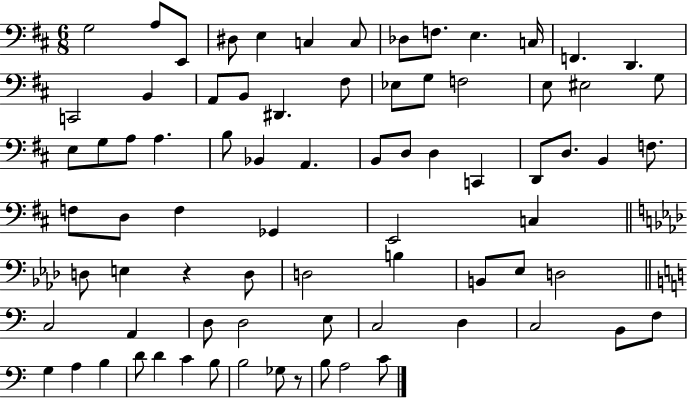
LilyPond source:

{
  \clef bass
  \numericTimeSignature
  \time 6/8
  \key d \major
  g2 a8 e,8 | dis8 e4 c4 c8 | des8 f8. e4. c16 | f,4. d,4. | \break c,2 b,4 | a,8 b,8 dis,4. fis8 | ees8 g8 f2 | e8 eis2 g8 | \break e8 g8 a8 a4. | b8 bes,4 a,4. | b,8 d8 d4 c,4 | d,8 d8. b,4 f8. | \break f8 d8 f4 ges,4 | e,2 c4 | \bar "||" \break \key aes \major d8 e4 r4 d8 | d2 b4 | b,8 ees8 d2 | \bar "||" \break \key c \major c2 a,4 | d8 d2 e8 | c2 d4 | c2 b,8 f8 | \break g4 a4 b4 | d'8 d'4 c'4 b8 | b2 ges8 r8 | b8 a2 c'8 | \break \bar "|."
}